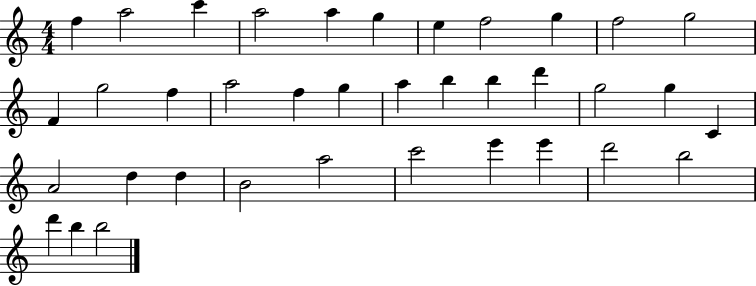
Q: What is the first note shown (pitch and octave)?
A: F5